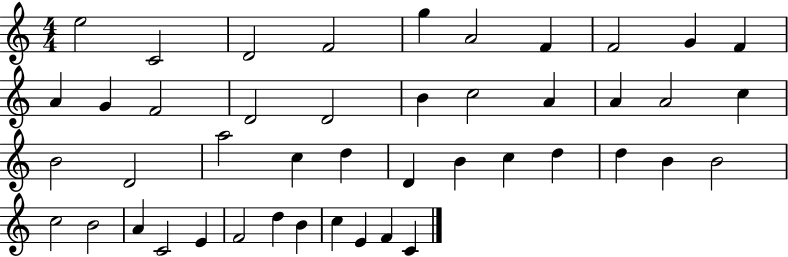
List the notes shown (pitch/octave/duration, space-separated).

E5/h C4/h D4/h F4/h G5/q A4/h F4/q F4/h G4/q F4/q A4/q G4/q F4/h D4/h D4/h B4/q C5/h A4/q A4/q A4/h C5/q B4/h D4/h A5/h C5/q D5/q D4/q B4/q C5/q D5/q D5/q B4/q B4/h C5/h B4/h A4/q C4/h E4/q F4/h D5/q B4/q C5/q E4/q F4/q C4/q